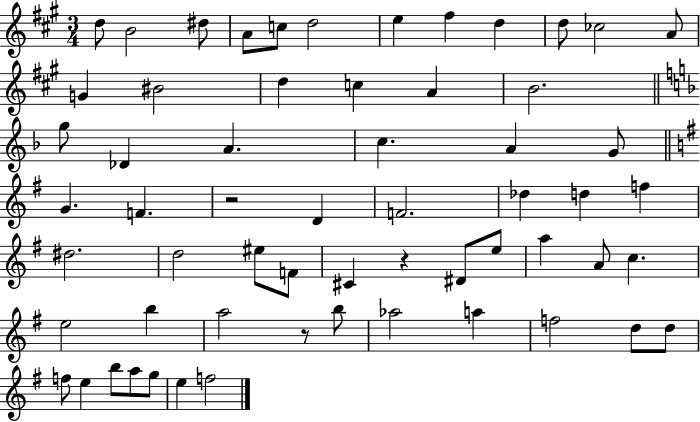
{
  \clef treble
  \numericTimeSignature
  \time 3/4
  \key a \major
  d''8 b'2 dis''8 | a'8 c''8 d''2 | e''4 fis''4 d''4 | d''8 ces''2 a'8 | \break g'4 bis'2 | d''4 c''4 a'4 | b'2. | \bar "||" \break \key f \major g''8 des'4 a'4. | c''4. a'4 g'8 | \bar "||" \break \key e \minor g'4. f'4. | r2 d'4 | f'2. | des''4 d''4 f''4 | \break dis''2. | d''2 eis''8 f'8 | cis'4 r4 dis'8 e''8 | a''4 a'8 c''4. | \break e''2 b''4 | a''2 r8 b''8 | aes''2 a''4 | f''2 d''8 d''8 | \break f''8 e''4 b''8 a''8 g''8 | e''4 f''2 | \bar "|."
}